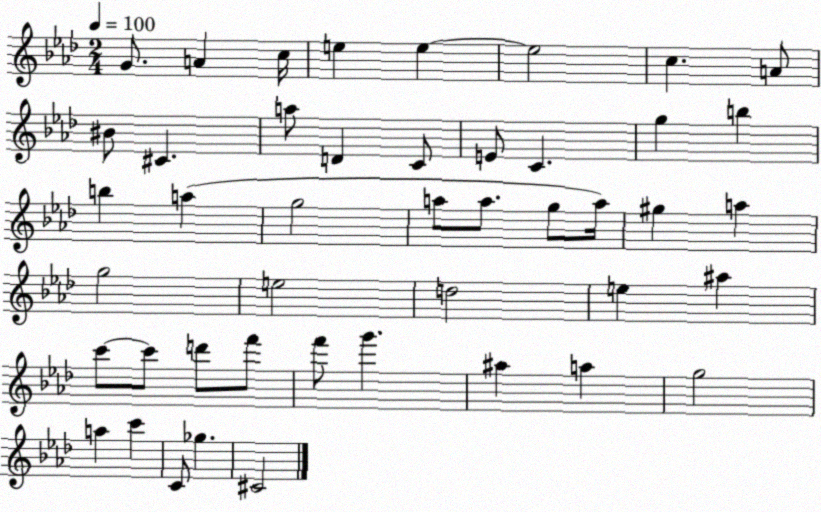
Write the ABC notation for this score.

X:1
T:
M:2/4
L:1/8
Q:1/4=100
K:Ab
G3/2 =A2 c/2 | =e2 =e2- | =e4 | c3 =A |
^B ^C3 | =a =D2 C | =E C3 | g2 =b2 |
=b2 (=a2 | g4 | =a =a3/2 g =a/2) | ^g2 =a2 |
g4 | =e4 | =d4 | =e2 ^a2 |
c'- c' =d' f' | f' g'3 | ^a2 =a2 | g4 |
=a2 c'2 | C _g3 | ^C4 |]